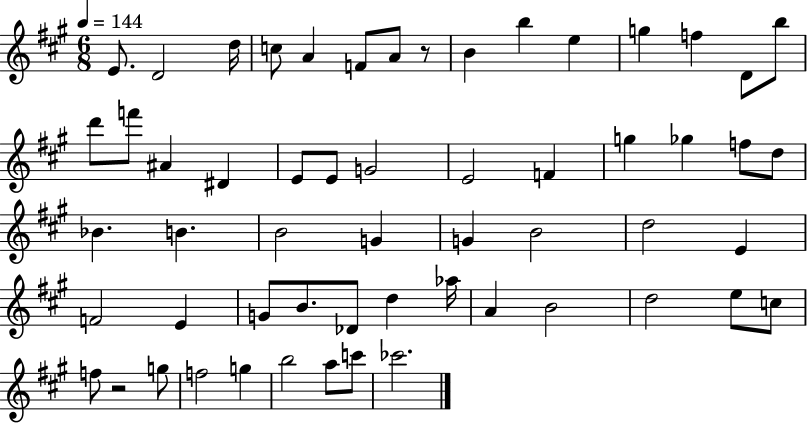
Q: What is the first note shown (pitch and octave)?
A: E4